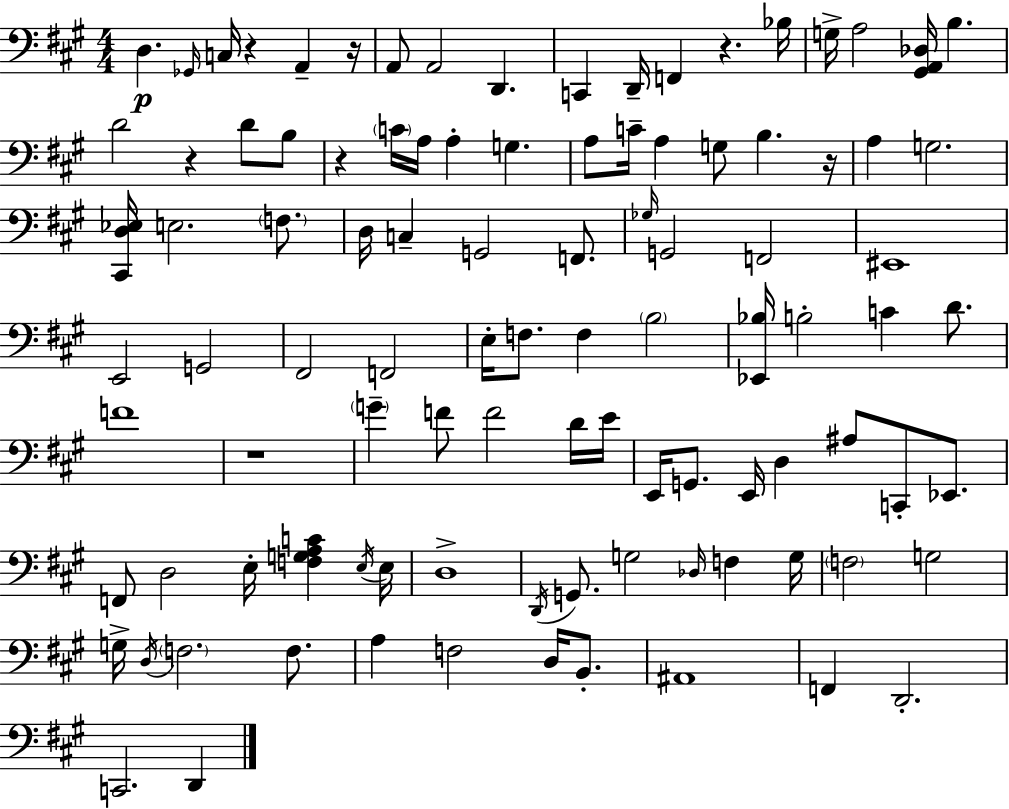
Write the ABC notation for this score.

X:1
T:
M:4/4
L:1/8
K:A clef=bass
!p!D,3 {_G,,/2} =C,/2 z2 !tenuto!A,,2 z/2 | A,, A,,4 D,,3 | =C,,2 !tenuto!D,,/2 =F,,2 z3 _B,/2 | !accent!=G,/2 A,4 [^G,,A,,_D,]/2 B,3 |
D4 z2 D B, | z2 =C/2 A,/2 .A,2 =G,3 | A, !tenuto!=C/2 A,2 =G, B,3 z/2 | A,2 =G,6 |
[C,,D,_E,]/2 =E,6 =F,3/2 | D,/2 !tenuto!=C,2 =G,,4 =F,,3/2 | {_G,/2} =G,,4 =F,,4 | ^E,,8 |
E,,4 =G,,4 | F,,4 =F,,4 | .E,/2 =F,3/2 =F,2 B,4 | [_E,,_B,]/2 .=B,4 =C2 D3/2 |
=F8 | z8 | !tenuto!=G2 =F =F4 D/2 E/2 | E,,/2 =G,,3/2 E,,/2 D,2 ^A, .=C,, _E,,3/2 |
=F,, D,4 .E,/2 [=F,=G,A,=C]2 {/E,/2} E,/2 | !accent!D,8 | {/D,,/2} =G,,3/2 =G,4 {_D,/2} =F,2 =G,/2 | =F,4 =G,4 |
!accent!=G,/2 {/D,/2} =F,6 =F,3/2 | A,2 =F,4 D,/2 .B,,3/2 | ^A,,8 | =F,,2 .D,,6 |
=C,,6 D,,2 |]